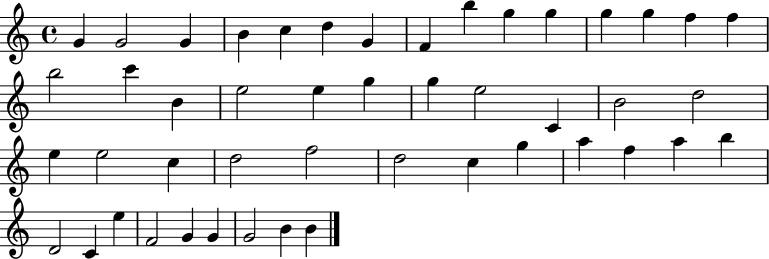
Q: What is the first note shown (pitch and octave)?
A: G4